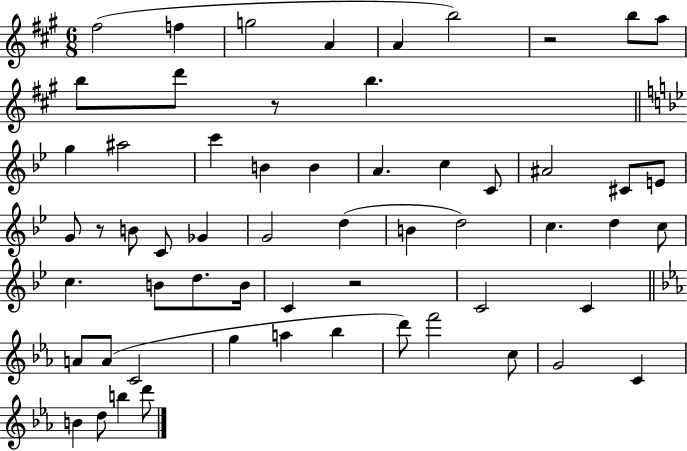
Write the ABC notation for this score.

X:1
T:
M:6/8
L:1/8
K:A
(f4 =f2 | =g4 A2 | A2 b4) | z4 b a |
b d' z b3 ||
K:Bb
g2 ^a4 | c'2 =B2 =B2 | A3 c2 C | ^A4 ^C =E |
G z =B C _G2 | G4 (d2 | =B2 d4) | c3 d2 c |
c3 =B d3/2 =B/2 | C2 z4 | C4 C2 ||
K:Eb
=A (=A C4 | g2 =a2 b2 | d') f'4 c | G4 C2 |
=B2 d =b2 d' |]